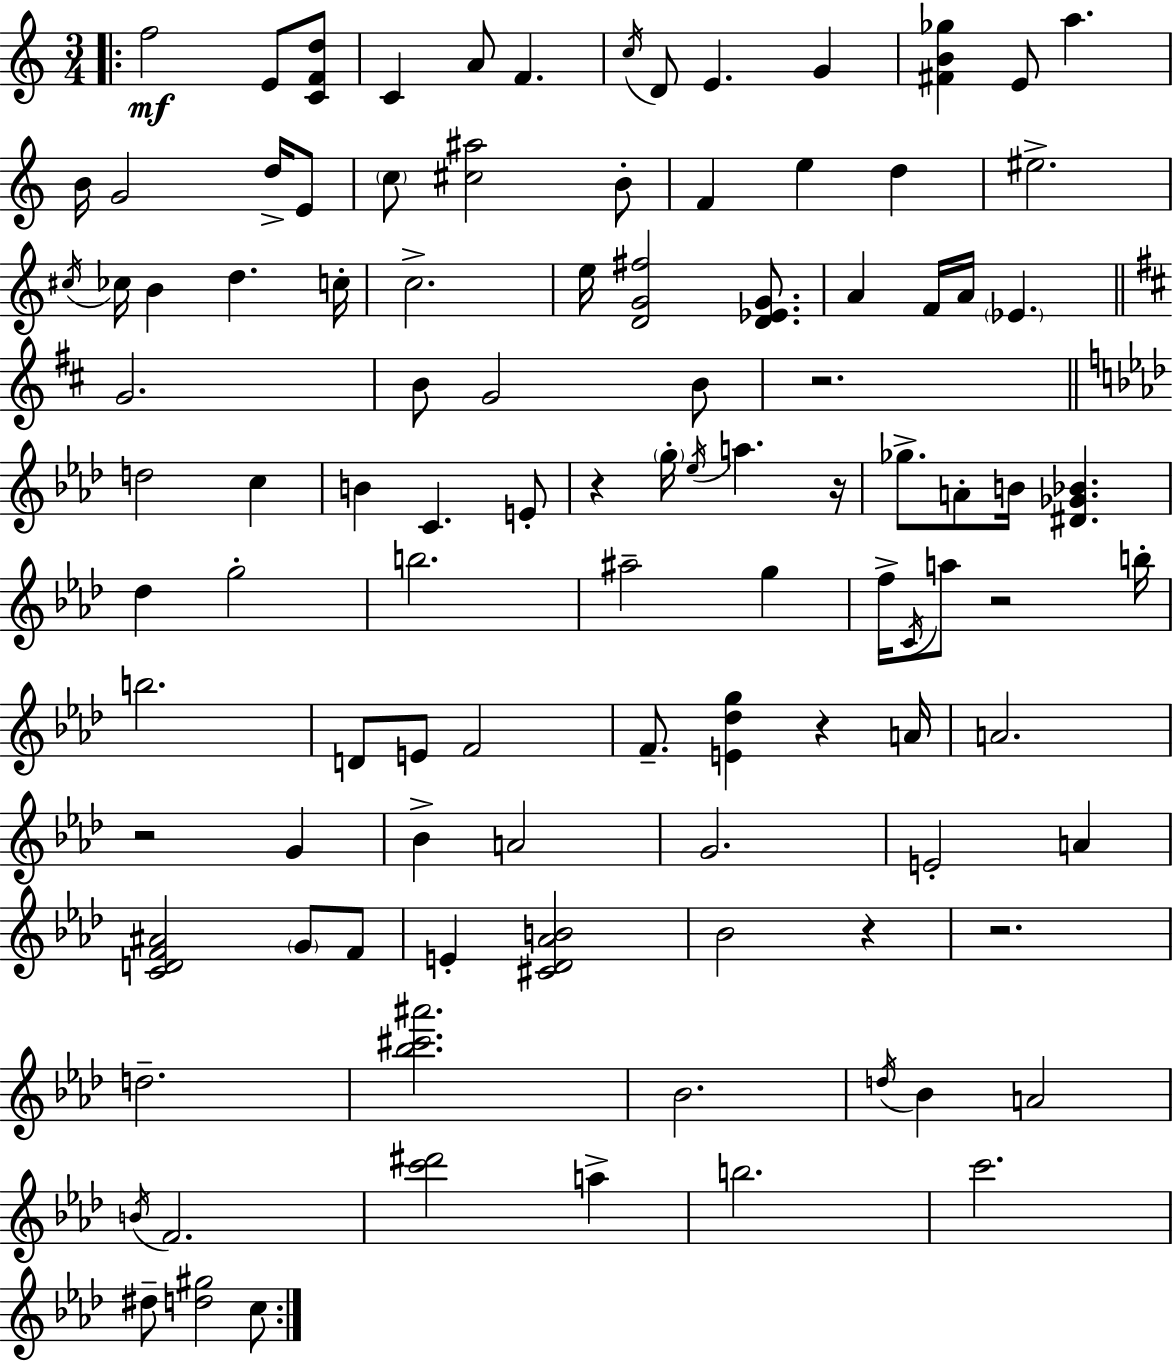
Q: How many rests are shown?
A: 8